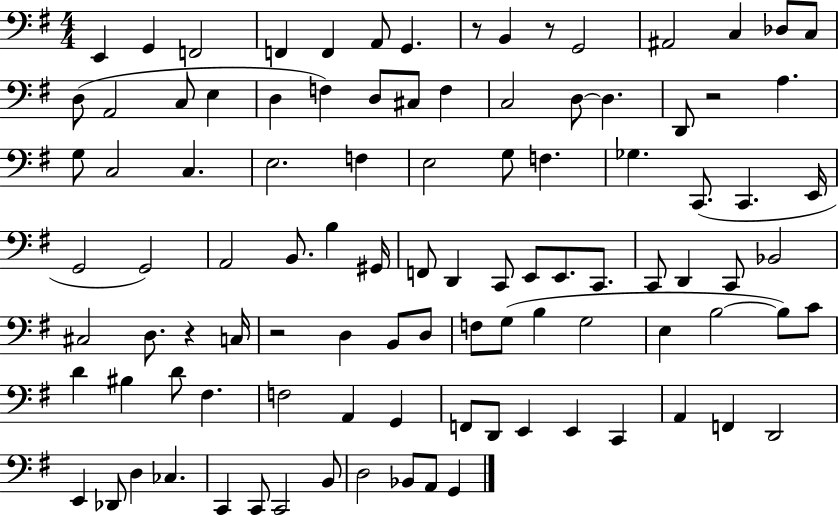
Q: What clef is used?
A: bass